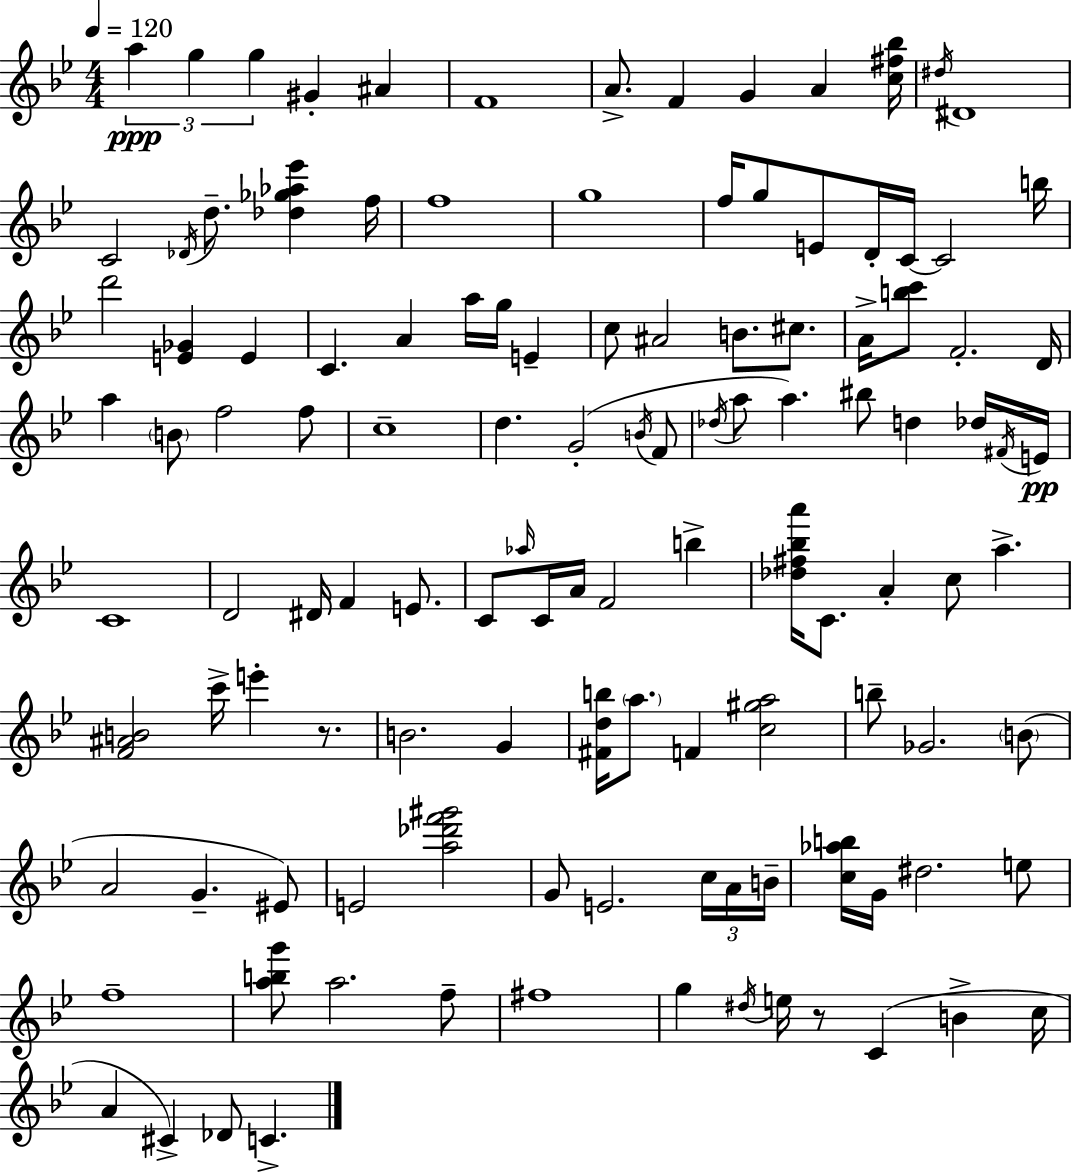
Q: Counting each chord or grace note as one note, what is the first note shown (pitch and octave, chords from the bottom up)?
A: A5